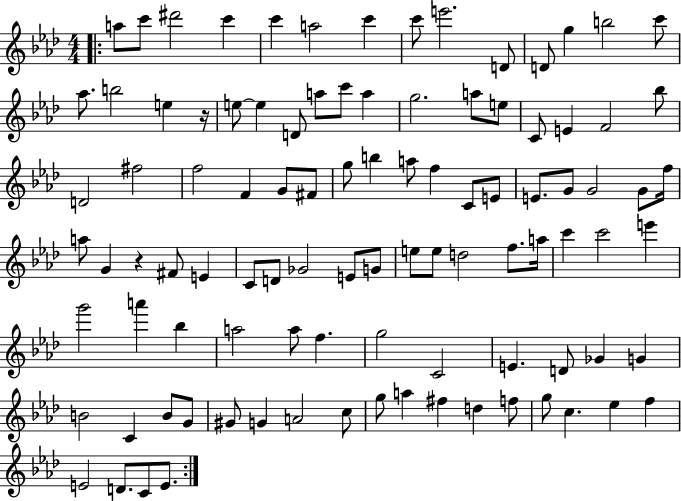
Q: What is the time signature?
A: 4/4